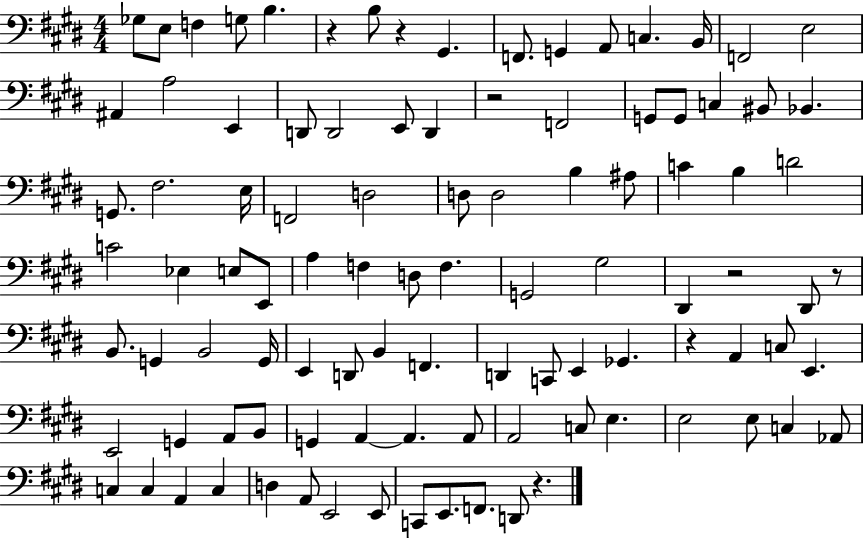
X:1
T:
M:4/4
L:1/8
K:E clef=bass
_G, E, =F,2 =G, B,3 | z2 B, z2 G,,3 | =F,,3/2 =G,,2 A,, =C,3 B,,/2 | =F,,4 E,4 |
^A,,2 =A,4 E,,2 | =D,, =D,,4 E,, =D,,2 | z4 =F,,4 | =G,, =G,, =C,2 ^B,, _B,,3 |
=G,,3/2 F,6 E,/2 | =F,,4 =D,4 | =D, =D,4 B,2 ^A, | =C2 B,2 =D4 |
=C4 _E,2 =E, =E,, | A,2 =F,2 =D, =F,3 | =G,,4 ^G,4 | D,,2 z4 D,, z |
B,,3/2 =G,,2 B,,4 =G,,/2 | E,,2 =D,, B,,2 =F,,3 | =D,,2 =C,, E,,2 _G,,3 | z2 A,,2 =C, E,,3 |
E,,4 =G,,2 A,, B,, | =G,,2 A,,2- A,,3 A,, | A,,4 =C, E,3 | E,4 E, =C,2 _A,, |
=C,2 =C,2 A,,2 =C,2 | =D,2 A,, E,,4 E,, | =C,, E,,3/2 =F,,3/2 =D,, z3 |]